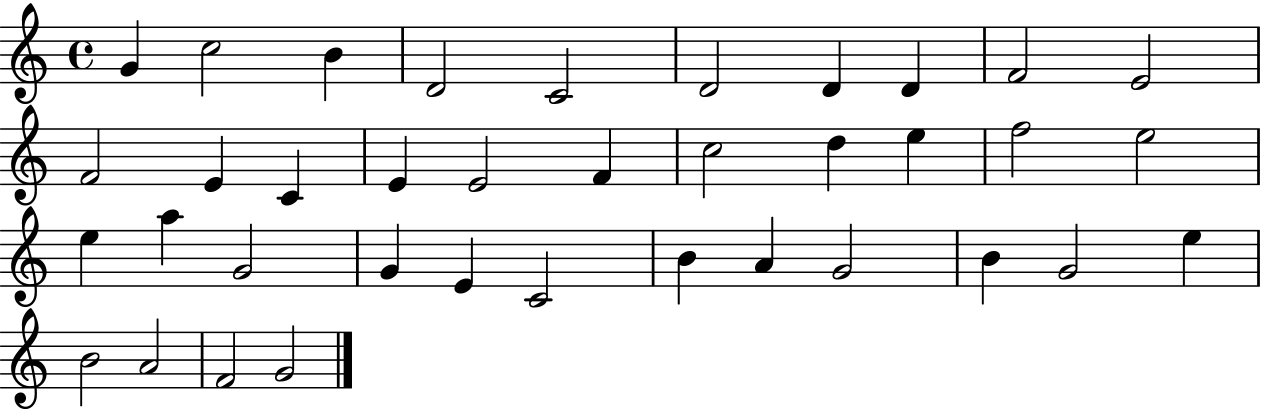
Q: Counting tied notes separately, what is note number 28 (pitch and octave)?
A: B4